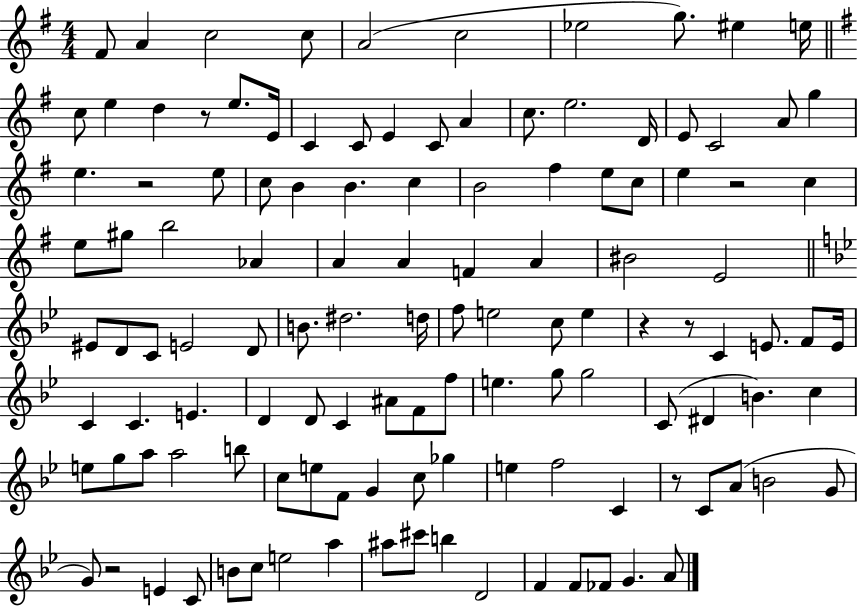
{
  \clef treble
  \numericTimeSignature
  \time 4/4
  \key g \major
  fis'8 a'4 c''2 c''8 | a'2( c''2 | ees''2 g''8.) eis''4 e''16 | \bar "||" \break \key g \major c''8 e''4 d''4 r8 e''8. e'16 | c'4 c'8 e'4 c'8 a'4 | c''8. e''2. d'16 | e'8 c'2 a'8 g''4 | \break e''4. r2 e''8 | c''8 b'4 b'4. c''4 | b'2 fis''4 e''8 c''8 | e''4 r2 c''4 | \break e''8 gis''8 b''2 aes'4 | a'4 a'4 f'4 a'4 | bis'2 e'2 | \bar "||" \break \key g \minor eis'8 d'8 c'8 e'2 d'8 | b'8. dis''2. d''16 | f''8 e''2 c''8 e''4 | r4 r8 c'4 e'8. f'8 e'16 | \break c'4 c'4. e'4. | d'4 d'8 c'4 ais'8 f'8 f''8 | e''4. g''8 g''2 | c'8( dis'4 b'4.) c''4 | \break e''8 g''8 a''8 a''2 b''8 | c''8 e''8 f'8 g'4 c''8 ges''4 | e''4 f''2 c'4 | r8 c'8 a'8( b'2 g'8 | \break g'8) r2 e'4 c'8 | b'8 c''8 e''2 a''4 | ais''8 cis'''8 b''4 d'2 | f'4 f'8 fes'8 g'4. a'8 | \break \bar "|."
}